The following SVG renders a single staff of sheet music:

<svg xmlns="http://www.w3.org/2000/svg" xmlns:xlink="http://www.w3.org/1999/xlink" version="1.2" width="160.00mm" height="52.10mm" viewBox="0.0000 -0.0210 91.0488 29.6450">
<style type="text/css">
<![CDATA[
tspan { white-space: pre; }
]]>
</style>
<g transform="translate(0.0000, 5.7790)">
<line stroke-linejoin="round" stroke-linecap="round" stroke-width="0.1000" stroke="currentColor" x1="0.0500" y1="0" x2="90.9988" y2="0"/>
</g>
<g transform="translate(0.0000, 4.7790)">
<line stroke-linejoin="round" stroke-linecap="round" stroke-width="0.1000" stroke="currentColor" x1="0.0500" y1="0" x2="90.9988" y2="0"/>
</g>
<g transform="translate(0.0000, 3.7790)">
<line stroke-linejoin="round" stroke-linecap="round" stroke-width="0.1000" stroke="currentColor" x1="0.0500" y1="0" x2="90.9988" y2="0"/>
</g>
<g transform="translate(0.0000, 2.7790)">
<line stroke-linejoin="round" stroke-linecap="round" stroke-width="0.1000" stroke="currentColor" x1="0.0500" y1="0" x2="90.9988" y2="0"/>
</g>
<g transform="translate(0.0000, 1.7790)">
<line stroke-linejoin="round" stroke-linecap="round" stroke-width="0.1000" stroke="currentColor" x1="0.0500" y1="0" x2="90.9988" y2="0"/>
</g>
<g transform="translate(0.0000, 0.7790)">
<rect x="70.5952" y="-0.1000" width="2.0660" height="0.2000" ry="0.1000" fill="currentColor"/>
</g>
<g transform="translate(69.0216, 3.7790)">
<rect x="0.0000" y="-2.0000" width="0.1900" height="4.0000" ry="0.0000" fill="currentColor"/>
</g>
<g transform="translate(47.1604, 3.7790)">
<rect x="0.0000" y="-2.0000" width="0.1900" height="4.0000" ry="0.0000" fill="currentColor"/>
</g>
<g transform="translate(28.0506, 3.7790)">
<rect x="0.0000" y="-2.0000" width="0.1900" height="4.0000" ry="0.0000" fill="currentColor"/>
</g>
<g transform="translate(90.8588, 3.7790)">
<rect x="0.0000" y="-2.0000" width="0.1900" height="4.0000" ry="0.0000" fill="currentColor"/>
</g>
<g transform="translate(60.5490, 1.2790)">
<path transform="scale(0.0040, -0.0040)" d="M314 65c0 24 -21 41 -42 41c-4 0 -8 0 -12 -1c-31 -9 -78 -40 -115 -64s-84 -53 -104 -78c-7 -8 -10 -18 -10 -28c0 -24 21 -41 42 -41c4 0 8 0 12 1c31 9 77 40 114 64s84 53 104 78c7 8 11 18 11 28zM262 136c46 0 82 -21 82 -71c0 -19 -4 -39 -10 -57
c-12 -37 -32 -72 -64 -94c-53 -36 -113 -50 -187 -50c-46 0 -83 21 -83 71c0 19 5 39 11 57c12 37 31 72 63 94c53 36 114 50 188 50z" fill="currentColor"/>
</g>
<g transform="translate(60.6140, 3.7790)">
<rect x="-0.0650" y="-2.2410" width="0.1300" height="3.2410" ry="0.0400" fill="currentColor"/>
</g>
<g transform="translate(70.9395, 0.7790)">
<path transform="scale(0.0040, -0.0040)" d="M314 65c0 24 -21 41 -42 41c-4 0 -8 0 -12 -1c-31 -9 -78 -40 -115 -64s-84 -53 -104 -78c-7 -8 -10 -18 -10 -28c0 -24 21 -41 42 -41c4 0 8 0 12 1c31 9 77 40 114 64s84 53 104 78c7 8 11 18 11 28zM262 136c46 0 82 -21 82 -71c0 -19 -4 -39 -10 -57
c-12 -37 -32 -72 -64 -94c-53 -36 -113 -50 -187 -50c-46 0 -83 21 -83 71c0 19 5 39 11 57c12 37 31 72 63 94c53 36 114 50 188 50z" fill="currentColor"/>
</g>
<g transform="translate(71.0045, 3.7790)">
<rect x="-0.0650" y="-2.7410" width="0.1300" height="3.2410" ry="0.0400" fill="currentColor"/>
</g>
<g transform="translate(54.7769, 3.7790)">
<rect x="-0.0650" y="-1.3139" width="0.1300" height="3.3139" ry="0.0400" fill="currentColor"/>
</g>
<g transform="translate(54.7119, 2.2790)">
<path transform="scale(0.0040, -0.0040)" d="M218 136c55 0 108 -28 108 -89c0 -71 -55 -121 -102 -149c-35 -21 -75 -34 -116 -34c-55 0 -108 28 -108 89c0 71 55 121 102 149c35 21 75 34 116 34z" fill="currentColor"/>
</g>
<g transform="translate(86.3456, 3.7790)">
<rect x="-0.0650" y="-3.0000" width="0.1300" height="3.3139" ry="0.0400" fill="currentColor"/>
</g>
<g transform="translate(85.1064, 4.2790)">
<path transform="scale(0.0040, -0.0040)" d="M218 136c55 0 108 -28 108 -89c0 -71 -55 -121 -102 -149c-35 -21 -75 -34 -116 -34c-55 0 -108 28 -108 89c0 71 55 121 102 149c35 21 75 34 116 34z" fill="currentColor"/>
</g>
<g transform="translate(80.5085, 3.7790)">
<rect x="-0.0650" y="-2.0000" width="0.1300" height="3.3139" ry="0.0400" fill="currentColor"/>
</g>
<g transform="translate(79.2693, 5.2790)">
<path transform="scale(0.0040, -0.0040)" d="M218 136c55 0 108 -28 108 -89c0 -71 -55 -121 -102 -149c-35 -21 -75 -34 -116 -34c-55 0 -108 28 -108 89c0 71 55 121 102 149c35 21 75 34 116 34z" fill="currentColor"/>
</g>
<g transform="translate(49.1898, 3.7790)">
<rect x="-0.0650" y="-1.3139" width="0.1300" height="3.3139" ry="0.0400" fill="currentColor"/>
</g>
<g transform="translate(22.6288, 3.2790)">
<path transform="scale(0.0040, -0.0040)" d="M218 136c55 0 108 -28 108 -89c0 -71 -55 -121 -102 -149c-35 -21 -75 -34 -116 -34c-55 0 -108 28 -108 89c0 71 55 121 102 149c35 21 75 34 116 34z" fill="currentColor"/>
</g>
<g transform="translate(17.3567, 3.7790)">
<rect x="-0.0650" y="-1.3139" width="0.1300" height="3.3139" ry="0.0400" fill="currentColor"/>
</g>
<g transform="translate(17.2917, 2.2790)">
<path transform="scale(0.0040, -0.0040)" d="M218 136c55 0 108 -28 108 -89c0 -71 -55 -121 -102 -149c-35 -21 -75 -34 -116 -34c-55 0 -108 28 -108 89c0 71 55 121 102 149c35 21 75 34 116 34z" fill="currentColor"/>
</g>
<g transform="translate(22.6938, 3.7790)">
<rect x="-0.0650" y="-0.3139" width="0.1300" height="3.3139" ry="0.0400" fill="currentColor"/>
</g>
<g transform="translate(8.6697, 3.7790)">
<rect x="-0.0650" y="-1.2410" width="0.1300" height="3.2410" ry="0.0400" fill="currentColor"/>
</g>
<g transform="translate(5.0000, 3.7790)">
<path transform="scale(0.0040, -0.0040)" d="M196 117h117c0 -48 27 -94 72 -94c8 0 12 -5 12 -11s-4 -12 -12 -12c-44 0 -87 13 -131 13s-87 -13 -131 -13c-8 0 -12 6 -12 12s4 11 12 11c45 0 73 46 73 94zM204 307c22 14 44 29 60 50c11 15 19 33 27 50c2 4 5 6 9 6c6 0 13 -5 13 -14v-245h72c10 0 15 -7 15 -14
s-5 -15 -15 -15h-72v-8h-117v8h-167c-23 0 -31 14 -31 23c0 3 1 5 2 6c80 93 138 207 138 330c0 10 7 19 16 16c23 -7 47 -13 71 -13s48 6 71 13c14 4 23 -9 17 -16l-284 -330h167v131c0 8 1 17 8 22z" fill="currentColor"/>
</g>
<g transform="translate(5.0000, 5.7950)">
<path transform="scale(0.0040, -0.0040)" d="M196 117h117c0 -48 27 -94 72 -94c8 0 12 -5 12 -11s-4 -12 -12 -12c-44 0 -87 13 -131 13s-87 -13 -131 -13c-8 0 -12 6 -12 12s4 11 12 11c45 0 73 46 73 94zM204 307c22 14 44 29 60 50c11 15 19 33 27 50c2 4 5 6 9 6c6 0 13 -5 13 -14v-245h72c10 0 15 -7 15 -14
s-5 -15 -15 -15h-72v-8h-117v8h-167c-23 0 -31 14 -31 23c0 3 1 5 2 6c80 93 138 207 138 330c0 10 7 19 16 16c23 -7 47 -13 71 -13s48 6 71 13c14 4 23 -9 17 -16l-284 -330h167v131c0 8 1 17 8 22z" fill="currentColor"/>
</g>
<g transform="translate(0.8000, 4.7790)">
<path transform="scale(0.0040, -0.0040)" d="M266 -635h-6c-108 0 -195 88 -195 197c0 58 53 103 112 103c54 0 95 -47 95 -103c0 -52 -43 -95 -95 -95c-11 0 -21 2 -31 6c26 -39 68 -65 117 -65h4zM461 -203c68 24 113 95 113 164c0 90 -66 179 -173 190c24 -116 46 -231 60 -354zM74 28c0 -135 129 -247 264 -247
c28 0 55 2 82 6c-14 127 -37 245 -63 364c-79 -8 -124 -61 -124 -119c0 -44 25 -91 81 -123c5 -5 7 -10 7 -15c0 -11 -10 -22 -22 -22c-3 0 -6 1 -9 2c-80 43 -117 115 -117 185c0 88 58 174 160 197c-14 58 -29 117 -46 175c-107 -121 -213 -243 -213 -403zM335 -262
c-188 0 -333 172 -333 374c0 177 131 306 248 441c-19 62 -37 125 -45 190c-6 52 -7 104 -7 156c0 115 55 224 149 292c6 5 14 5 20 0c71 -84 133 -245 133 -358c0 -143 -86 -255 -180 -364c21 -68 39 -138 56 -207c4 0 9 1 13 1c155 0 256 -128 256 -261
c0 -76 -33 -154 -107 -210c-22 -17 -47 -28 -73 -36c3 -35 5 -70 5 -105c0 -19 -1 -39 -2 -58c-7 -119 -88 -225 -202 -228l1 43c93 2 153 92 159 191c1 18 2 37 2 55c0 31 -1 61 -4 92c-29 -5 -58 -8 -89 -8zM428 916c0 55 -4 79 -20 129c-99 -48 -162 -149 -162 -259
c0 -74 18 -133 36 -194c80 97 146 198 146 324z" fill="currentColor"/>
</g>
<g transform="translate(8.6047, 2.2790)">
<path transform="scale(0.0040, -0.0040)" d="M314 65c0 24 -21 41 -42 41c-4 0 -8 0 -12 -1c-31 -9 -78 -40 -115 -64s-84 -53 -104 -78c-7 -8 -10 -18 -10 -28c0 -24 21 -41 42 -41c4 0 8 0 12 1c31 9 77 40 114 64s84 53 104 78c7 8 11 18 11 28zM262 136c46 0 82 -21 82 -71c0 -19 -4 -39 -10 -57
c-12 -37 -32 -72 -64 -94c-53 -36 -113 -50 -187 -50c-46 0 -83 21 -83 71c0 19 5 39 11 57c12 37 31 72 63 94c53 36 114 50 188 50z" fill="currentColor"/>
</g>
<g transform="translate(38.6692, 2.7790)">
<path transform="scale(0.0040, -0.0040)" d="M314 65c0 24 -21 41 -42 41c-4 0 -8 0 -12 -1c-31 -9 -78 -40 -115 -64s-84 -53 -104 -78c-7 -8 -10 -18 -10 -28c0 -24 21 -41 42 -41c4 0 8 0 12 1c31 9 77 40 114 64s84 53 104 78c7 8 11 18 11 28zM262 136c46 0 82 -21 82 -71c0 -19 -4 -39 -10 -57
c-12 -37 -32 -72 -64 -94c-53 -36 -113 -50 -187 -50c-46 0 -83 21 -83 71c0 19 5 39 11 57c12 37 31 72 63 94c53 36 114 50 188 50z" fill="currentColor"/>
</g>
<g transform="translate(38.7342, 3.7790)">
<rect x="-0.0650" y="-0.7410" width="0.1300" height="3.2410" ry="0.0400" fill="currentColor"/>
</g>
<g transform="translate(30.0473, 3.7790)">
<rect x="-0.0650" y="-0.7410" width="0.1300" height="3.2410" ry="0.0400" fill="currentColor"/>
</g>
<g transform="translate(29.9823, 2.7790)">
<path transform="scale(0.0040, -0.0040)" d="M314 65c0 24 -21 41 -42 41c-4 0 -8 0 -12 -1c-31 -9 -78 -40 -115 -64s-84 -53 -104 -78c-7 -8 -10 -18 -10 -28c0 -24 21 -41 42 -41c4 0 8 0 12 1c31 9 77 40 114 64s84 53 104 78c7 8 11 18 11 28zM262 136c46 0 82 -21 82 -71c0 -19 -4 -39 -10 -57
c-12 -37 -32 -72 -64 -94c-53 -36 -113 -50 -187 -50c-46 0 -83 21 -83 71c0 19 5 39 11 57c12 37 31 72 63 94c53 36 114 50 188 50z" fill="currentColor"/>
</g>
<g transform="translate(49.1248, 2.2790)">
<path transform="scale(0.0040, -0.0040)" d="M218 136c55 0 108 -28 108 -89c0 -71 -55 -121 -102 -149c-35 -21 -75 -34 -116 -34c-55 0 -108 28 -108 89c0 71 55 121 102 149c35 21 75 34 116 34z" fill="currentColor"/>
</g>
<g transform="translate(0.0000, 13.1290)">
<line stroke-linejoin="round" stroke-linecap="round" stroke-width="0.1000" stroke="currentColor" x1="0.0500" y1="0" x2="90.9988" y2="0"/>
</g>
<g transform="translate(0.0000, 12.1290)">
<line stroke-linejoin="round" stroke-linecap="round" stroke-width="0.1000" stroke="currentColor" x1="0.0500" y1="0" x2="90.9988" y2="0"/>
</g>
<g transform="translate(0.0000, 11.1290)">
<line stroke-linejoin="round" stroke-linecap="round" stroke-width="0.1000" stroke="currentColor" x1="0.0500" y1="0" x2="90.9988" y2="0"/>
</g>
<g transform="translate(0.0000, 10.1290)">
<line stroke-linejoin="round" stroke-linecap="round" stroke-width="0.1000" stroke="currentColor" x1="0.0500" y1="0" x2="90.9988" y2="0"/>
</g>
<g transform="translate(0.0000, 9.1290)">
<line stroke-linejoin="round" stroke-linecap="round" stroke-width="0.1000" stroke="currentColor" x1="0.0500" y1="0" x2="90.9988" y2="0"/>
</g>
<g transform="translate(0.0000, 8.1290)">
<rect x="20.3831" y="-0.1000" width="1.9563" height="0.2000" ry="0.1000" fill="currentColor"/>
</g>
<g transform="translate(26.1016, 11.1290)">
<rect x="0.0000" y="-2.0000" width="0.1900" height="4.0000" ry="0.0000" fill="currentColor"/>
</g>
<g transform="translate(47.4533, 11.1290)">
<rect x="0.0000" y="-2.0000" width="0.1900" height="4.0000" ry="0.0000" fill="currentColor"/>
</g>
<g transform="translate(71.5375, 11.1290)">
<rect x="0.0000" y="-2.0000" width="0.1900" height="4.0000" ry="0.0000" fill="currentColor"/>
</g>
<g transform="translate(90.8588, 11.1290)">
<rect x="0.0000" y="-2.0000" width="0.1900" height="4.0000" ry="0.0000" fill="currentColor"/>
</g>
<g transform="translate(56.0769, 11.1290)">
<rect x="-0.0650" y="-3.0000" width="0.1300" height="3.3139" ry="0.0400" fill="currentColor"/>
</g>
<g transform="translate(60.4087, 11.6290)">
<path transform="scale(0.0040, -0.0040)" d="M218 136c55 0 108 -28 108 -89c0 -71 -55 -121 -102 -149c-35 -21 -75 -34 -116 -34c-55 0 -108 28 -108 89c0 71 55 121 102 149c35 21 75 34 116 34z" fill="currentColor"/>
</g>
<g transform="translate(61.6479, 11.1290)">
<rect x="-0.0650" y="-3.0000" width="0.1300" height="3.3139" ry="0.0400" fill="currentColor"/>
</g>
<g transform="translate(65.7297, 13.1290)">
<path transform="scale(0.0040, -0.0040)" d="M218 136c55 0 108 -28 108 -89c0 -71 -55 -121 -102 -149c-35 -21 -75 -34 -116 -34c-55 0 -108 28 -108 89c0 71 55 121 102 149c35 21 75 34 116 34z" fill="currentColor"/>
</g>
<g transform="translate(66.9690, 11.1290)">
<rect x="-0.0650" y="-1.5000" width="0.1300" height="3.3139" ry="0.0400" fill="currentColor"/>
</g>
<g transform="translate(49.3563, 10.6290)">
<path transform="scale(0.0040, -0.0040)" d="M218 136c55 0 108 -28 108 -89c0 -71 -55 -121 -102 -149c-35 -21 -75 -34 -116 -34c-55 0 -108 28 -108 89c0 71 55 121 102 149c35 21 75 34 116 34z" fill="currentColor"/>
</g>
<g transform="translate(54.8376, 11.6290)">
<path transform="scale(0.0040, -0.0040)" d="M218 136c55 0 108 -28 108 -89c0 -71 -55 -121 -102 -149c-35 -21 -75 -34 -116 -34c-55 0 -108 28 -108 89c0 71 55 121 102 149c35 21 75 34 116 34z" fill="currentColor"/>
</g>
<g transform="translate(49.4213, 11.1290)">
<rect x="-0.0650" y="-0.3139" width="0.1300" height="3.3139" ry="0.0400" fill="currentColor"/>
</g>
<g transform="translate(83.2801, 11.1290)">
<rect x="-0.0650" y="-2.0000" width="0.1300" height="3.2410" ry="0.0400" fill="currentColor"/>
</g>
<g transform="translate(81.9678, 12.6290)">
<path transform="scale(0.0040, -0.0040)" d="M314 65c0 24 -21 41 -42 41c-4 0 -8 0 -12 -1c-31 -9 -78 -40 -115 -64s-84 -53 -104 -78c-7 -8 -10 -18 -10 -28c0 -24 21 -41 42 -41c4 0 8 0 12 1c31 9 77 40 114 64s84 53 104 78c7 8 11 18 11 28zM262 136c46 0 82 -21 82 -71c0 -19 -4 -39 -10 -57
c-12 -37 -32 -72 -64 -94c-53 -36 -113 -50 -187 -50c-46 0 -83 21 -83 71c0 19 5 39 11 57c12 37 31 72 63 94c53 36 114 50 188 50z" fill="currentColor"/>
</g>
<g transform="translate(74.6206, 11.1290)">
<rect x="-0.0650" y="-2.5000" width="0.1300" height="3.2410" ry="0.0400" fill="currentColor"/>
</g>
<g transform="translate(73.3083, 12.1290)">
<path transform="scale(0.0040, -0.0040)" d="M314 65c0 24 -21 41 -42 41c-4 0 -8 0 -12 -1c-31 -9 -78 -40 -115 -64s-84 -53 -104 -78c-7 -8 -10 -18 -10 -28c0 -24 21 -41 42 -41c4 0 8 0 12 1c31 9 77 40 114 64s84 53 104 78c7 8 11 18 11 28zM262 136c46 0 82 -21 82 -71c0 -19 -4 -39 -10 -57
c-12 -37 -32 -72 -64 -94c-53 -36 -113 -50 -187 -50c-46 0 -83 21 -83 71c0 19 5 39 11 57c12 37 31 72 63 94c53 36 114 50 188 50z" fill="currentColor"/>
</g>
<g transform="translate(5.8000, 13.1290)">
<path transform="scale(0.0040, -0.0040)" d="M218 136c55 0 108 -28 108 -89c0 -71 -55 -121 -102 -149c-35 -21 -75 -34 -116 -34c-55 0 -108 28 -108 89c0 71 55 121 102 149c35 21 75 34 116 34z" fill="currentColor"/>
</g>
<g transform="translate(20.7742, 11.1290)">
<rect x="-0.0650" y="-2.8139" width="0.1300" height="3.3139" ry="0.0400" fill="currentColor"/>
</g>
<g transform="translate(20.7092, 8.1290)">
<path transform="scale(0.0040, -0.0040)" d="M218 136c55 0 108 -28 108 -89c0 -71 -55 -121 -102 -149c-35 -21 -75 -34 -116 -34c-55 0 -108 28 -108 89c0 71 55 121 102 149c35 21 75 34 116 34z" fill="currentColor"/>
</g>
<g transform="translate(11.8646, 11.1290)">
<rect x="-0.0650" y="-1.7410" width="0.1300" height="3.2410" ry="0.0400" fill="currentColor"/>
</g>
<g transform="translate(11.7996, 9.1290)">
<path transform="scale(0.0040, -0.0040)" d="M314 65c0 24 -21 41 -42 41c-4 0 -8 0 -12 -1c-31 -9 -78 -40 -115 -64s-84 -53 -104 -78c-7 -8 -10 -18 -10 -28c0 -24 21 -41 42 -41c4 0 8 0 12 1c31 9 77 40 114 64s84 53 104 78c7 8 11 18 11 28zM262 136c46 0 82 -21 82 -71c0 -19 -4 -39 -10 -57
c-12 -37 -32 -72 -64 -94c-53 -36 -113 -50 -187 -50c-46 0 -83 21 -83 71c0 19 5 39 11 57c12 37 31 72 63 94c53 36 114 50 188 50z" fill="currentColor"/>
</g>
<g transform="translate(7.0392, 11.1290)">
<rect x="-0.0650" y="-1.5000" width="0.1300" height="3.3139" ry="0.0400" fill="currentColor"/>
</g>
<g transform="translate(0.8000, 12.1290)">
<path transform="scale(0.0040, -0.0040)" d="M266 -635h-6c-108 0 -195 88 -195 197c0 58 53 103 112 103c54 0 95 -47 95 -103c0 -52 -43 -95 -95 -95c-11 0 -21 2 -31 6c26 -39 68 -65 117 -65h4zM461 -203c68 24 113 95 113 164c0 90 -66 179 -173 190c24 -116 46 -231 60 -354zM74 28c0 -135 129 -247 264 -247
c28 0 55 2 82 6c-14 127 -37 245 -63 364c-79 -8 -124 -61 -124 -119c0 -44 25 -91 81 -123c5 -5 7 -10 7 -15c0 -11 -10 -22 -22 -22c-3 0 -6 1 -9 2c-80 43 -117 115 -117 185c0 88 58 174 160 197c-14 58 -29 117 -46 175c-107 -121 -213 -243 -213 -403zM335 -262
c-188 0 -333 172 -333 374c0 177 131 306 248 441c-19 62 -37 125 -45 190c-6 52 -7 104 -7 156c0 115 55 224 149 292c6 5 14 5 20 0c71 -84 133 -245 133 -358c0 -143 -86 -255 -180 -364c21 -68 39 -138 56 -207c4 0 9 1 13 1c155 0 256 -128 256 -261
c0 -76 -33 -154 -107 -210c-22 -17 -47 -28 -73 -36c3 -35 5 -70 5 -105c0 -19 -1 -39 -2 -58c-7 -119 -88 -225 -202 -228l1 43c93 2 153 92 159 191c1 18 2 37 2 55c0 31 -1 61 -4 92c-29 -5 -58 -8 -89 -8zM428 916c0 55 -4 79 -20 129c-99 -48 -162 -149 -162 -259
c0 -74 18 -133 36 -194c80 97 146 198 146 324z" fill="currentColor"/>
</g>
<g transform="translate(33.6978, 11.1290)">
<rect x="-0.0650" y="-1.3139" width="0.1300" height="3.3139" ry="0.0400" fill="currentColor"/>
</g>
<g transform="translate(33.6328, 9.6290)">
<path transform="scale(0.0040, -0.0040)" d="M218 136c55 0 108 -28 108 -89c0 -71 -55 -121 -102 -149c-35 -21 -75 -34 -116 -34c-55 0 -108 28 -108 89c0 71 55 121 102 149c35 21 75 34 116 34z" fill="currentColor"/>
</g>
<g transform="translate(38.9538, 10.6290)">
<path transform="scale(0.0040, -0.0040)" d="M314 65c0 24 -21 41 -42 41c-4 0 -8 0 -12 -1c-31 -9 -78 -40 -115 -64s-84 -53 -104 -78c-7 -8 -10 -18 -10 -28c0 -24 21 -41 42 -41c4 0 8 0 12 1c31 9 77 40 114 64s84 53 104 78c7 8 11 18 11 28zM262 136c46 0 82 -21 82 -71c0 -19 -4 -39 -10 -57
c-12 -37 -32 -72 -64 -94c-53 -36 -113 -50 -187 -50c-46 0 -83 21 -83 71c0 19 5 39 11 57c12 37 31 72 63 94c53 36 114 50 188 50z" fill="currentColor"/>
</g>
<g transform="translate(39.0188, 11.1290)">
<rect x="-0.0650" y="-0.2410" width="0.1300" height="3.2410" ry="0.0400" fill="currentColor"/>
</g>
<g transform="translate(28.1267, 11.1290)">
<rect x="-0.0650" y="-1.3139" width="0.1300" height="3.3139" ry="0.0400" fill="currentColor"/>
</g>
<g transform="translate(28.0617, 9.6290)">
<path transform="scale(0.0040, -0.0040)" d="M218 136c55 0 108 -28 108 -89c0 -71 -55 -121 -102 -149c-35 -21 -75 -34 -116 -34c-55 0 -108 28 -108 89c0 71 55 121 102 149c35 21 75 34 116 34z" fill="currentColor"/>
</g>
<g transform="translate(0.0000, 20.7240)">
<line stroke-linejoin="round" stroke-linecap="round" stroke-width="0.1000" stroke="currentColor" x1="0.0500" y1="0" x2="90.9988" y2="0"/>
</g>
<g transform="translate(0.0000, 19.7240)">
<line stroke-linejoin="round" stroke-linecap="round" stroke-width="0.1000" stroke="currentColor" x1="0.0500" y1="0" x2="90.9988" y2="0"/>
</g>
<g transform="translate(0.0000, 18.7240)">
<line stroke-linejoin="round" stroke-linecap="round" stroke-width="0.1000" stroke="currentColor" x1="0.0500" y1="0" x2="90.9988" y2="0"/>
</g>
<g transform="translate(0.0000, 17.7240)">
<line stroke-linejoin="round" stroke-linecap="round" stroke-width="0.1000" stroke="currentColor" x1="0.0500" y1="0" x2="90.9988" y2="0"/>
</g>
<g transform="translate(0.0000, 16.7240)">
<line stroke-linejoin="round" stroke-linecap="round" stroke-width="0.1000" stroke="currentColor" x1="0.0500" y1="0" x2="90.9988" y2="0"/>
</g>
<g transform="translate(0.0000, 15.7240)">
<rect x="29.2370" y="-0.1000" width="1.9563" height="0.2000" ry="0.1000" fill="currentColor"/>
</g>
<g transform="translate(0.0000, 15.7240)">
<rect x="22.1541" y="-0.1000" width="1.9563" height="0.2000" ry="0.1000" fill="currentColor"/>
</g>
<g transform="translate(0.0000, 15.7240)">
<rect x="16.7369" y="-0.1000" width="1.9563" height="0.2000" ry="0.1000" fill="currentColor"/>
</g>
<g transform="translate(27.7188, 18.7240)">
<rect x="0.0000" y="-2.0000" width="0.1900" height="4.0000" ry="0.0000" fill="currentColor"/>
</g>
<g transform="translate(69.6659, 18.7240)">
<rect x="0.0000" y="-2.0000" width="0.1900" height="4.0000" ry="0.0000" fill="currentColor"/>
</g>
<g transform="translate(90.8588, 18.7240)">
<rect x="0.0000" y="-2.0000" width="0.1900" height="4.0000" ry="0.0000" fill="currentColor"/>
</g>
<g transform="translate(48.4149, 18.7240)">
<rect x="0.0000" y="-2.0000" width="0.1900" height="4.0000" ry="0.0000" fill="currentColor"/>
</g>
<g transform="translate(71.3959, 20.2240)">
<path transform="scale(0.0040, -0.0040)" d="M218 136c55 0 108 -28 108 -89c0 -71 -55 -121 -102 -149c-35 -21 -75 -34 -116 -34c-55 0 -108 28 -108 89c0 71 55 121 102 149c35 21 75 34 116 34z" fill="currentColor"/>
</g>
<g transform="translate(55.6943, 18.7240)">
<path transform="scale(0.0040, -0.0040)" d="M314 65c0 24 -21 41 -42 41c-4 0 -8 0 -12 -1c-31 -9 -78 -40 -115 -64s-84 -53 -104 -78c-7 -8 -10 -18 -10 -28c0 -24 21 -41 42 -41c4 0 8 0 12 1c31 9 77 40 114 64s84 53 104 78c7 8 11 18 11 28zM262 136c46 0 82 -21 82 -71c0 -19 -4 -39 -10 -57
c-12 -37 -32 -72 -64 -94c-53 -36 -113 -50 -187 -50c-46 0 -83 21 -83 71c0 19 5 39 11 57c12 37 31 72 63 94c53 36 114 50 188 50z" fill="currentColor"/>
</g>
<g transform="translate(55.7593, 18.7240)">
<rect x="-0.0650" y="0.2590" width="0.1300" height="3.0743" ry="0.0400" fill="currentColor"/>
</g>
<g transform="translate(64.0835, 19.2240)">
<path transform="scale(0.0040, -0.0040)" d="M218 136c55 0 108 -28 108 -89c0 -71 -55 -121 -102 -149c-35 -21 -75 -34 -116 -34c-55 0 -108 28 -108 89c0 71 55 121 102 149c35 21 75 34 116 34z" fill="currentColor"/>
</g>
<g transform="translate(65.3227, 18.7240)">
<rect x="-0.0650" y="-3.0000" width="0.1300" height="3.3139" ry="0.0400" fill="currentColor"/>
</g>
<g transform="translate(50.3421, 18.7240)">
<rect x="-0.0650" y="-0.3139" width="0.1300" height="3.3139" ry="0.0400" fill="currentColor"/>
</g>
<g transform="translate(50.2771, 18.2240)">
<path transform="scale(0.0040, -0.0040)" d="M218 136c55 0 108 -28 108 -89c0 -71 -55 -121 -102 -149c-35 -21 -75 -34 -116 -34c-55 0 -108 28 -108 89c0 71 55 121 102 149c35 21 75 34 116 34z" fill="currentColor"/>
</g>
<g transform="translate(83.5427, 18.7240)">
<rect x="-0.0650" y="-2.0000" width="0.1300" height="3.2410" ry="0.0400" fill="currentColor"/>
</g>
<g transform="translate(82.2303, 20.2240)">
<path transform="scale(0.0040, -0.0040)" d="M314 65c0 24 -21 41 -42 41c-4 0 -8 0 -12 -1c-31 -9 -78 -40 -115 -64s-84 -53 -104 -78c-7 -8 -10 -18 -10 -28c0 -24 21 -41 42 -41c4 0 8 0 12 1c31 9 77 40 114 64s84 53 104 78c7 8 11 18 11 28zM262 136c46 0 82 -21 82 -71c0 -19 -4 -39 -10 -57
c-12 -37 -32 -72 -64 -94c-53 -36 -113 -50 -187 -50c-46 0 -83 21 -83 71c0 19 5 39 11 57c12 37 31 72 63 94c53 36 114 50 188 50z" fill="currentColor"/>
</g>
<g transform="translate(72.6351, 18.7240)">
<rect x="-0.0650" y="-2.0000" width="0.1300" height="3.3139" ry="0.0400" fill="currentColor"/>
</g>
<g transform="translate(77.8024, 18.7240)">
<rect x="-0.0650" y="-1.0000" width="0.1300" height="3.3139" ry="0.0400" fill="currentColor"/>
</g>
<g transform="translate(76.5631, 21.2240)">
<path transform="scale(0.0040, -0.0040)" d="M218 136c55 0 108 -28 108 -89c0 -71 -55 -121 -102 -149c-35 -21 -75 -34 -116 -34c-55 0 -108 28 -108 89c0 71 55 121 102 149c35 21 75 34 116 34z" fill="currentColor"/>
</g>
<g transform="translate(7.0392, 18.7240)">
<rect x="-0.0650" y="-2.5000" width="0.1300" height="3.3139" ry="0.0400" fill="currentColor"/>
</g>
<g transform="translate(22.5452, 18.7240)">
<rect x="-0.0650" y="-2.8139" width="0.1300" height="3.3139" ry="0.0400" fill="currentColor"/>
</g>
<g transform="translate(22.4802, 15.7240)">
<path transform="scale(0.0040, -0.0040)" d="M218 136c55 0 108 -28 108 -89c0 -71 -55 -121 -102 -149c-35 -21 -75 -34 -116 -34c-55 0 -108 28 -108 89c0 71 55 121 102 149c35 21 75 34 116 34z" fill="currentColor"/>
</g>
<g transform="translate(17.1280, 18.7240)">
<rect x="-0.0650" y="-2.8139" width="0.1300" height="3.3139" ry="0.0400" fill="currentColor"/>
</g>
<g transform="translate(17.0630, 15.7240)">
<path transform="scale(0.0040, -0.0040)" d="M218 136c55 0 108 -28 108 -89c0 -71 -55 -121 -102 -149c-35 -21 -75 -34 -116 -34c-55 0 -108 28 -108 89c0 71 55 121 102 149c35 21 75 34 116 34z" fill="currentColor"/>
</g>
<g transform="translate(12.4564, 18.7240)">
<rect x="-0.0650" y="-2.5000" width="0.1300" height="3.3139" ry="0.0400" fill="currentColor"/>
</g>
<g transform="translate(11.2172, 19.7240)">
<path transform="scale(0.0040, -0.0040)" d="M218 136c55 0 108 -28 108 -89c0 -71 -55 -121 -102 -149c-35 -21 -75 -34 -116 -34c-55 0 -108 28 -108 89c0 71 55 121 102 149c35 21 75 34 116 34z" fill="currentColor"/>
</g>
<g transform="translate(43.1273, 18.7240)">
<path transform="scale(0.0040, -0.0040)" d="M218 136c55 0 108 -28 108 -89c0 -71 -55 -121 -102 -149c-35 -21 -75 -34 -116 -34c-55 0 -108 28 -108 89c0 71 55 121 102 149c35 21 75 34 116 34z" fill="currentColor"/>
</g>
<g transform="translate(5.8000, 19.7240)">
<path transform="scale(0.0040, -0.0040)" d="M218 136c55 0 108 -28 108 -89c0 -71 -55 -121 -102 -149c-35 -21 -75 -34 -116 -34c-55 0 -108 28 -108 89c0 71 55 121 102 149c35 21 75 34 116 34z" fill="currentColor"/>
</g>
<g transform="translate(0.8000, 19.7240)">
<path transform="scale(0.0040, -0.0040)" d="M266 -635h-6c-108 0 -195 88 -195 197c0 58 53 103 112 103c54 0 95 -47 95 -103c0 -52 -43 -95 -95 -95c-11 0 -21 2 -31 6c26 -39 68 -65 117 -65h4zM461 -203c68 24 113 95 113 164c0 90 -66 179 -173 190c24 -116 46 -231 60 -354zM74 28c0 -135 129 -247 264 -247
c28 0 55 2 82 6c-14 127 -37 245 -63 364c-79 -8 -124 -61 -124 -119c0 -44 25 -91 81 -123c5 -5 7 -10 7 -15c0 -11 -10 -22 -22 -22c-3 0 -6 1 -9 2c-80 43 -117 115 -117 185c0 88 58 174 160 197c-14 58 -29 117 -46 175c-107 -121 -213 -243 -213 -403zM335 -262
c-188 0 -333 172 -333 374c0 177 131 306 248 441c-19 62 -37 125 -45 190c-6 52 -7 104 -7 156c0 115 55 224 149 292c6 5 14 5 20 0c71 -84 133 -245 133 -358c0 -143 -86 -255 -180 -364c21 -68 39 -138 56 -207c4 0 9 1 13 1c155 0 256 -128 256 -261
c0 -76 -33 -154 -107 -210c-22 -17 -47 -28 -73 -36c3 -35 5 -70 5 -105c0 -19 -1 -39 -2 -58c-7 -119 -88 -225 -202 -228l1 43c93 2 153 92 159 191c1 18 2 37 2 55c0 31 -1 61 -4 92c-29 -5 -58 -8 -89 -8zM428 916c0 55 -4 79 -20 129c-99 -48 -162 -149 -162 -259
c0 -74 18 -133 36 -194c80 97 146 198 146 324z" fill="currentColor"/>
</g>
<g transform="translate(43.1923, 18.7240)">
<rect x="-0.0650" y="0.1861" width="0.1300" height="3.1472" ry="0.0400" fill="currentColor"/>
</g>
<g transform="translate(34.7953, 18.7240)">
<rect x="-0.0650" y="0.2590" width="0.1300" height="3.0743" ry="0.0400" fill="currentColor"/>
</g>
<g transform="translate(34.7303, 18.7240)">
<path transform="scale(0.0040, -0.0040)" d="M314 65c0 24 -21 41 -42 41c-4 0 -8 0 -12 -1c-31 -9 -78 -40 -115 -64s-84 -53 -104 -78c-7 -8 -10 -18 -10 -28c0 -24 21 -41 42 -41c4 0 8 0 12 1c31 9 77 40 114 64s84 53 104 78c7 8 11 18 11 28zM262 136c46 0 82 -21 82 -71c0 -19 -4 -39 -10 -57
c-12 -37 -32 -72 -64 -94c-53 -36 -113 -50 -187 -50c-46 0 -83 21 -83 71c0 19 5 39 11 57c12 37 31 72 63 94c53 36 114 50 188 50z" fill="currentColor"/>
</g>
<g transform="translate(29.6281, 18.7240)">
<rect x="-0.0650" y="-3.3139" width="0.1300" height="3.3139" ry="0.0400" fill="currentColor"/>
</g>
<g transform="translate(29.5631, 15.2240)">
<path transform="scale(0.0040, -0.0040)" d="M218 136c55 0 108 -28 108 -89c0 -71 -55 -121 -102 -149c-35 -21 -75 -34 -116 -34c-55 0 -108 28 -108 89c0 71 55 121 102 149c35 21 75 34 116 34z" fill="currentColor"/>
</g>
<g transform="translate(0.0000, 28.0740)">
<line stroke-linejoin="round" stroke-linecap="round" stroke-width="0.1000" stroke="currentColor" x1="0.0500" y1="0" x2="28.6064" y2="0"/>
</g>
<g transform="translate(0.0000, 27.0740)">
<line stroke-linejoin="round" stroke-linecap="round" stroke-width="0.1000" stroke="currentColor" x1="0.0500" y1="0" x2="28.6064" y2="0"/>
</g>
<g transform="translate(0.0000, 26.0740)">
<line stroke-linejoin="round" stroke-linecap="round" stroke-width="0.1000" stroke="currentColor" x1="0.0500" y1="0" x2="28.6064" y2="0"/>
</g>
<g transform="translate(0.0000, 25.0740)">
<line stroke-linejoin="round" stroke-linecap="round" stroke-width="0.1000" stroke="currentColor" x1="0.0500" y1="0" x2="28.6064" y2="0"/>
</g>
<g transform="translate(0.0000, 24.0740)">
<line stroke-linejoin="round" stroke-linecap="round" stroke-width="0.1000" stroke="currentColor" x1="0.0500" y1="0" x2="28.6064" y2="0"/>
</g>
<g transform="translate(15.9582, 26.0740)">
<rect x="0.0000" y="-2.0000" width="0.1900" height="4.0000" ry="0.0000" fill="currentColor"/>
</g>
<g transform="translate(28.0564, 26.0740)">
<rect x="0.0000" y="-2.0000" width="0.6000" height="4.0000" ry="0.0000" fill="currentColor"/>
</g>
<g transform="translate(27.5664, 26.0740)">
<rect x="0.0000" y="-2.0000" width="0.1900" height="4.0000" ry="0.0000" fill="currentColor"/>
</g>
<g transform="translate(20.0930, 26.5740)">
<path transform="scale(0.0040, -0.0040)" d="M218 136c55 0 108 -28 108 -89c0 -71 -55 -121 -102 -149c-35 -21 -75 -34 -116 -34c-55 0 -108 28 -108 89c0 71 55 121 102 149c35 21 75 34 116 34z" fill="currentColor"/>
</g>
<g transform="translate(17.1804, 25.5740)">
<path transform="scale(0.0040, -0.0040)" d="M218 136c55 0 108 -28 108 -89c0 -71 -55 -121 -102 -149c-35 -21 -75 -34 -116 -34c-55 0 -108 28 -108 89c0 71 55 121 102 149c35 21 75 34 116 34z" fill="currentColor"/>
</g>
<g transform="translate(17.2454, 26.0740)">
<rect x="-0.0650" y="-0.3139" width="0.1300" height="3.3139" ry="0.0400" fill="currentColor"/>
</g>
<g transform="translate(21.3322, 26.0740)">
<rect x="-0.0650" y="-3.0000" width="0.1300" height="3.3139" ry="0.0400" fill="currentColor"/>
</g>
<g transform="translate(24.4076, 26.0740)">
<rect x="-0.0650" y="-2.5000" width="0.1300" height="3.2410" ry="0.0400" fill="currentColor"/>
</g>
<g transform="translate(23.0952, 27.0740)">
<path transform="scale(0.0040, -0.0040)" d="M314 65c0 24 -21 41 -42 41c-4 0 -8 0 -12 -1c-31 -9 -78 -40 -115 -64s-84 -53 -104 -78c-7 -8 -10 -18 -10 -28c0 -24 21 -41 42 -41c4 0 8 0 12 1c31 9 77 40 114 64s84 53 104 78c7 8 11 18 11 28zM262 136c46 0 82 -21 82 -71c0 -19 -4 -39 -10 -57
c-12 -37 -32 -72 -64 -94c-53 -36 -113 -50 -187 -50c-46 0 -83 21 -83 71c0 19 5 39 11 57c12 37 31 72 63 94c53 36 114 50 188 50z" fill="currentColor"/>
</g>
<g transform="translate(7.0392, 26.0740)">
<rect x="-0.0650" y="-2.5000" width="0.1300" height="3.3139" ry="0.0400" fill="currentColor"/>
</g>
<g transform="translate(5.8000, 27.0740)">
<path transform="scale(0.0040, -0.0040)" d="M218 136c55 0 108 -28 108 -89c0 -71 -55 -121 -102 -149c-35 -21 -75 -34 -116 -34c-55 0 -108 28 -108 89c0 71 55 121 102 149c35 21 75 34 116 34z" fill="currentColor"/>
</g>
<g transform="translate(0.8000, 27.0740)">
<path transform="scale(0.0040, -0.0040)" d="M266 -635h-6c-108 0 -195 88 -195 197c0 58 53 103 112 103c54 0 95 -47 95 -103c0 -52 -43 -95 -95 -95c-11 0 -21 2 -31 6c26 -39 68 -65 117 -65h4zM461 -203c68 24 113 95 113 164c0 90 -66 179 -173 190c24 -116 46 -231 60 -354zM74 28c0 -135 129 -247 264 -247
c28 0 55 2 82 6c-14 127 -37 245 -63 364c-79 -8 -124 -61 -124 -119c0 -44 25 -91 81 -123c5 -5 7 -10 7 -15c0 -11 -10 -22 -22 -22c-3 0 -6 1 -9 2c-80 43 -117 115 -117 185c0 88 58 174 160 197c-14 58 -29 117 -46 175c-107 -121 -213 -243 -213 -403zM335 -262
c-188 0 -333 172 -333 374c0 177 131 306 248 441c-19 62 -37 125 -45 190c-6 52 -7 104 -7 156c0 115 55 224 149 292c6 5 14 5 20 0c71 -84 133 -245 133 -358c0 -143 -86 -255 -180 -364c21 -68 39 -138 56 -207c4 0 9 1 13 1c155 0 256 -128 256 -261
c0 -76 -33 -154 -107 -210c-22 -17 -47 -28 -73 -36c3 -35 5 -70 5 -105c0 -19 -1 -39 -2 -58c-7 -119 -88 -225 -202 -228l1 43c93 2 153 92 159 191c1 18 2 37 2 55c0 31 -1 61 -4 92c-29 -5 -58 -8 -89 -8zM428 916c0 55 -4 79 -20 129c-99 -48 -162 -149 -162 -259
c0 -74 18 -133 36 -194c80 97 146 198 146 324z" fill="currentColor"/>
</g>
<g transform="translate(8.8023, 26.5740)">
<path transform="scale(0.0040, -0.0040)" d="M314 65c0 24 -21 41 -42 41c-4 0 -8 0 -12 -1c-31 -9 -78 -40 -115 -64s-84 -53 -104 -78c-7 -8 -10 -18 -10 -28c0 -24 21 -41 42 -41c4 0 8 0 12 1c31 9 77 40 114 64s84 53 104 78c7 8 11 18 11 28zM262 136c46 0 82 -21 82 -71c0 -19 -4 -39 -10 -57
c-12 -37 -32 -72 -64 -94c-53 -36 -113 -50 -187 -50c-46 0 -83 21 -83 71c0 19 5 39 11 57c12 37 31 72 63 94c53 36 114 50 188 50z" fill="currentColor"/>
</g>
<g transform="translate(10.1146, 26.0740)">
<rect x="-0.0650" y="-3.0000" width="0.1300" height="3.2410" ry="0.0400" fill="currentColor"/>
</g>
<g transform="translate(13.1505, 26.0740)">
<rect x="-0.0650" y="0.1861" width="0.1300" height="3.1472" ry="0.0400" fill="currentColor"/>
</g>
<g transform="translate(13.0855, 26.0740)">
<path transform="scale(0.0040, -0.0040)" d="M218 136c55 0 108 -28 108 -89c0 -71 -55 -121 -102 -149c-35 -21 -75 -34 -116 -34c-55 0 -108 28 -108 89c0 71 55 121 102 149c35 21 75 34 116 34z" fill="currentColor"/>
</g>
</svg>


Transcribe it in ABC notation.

X:1
T:
M:4/4
L:1/8
K:C
e4 e2 c2 | d4 d4 | e2 e2 g4 | a4 F2 A2 |
E2 f4 a2 | e2 e2 c4 | c2 A2 A2 E2 | G4 F4 |
G2 G2 a2 a2 | b2 B4 B2 | c2 B4 A2 | F2 D2 F4 |
G2 A4 B2 | c2 A2 G4 |]